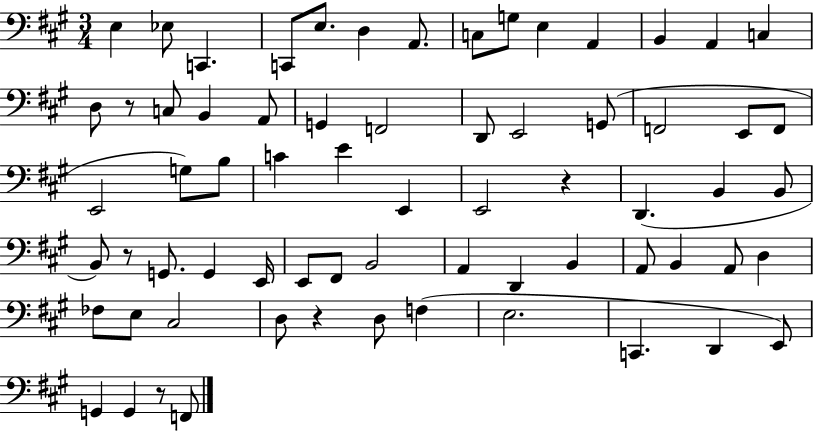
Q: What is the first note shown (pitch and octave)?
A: E3